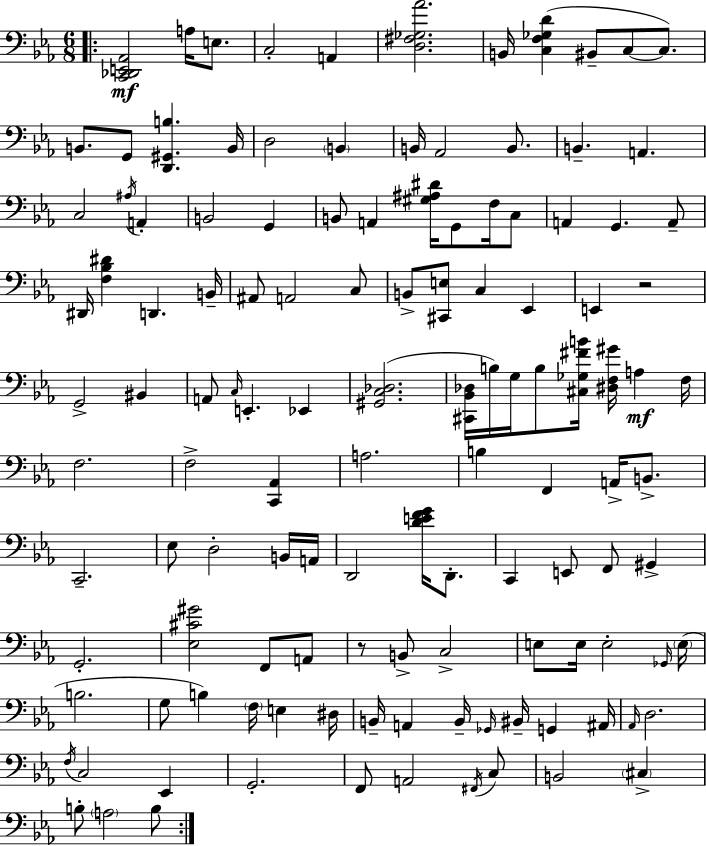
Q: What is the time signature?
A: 6/8